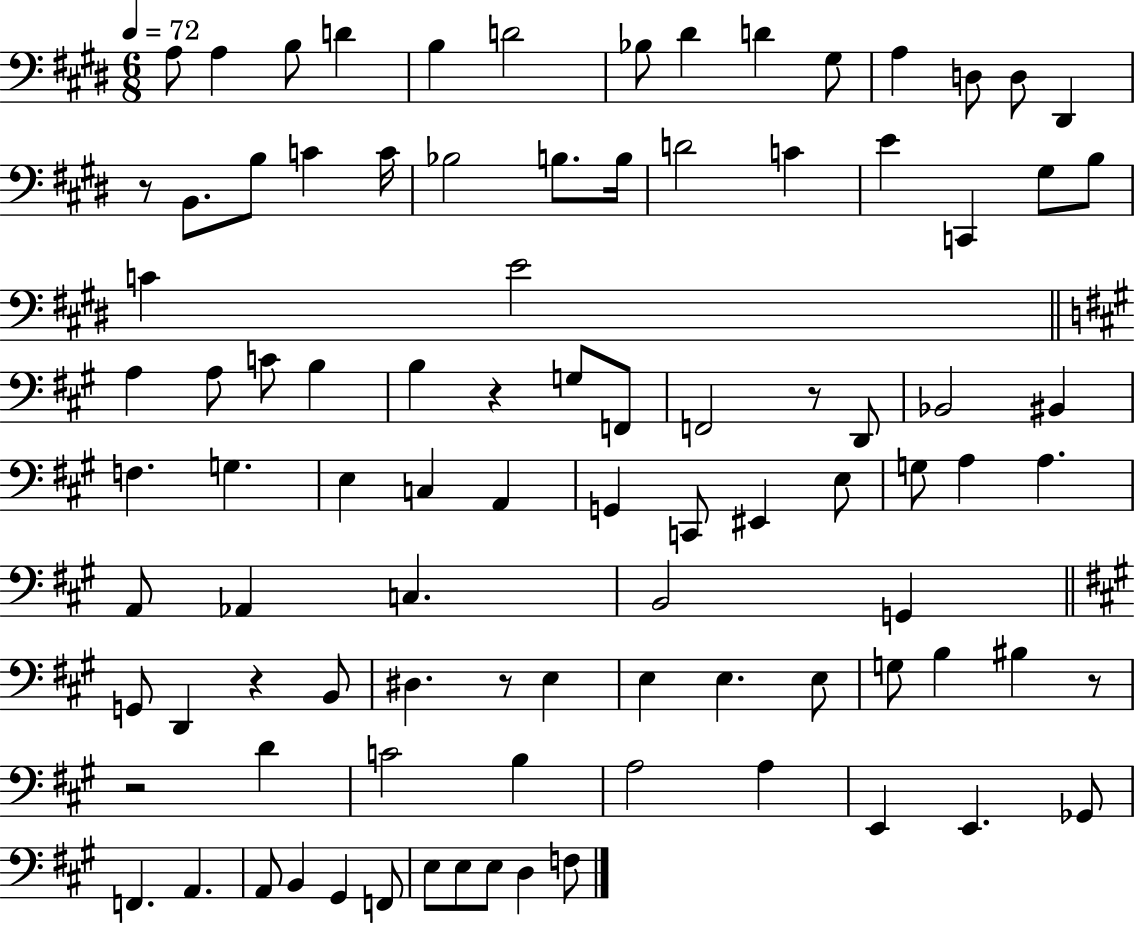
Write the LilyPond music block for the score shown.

{
  \clef bass
  \numericTimeSignature
  \time 6/8
  \key e \major
  \tempo 4 = 72
  a8 a4 b8 d'4 | b4 d'2 | bes8 dis'4 d'4 gis8 | a4 d8 d8 dis,4 | \break r8 b,8. b8 c'4 c'16 | bes2 b8. b16 | d'2 c'4 | e'4 c,4 gis8 b8 | \break c'4 e'2 | \bar "||" \break \key a \major a4 a8 c'8 b4 | b4 r4 g8 f,8 | f,2 r8 d,8 | bes,2 bis,4 | \break f4. g4. | e4 c4 a,4 | g,4 c,8 eis,4 e8 | g8 a4 a4. | \break a,8 aes,4 c4. | b,2 g,4 | \bar "||" \break \key a \major g,8 d,4 r4 b,8 | dis4. r8 e4 | e4 e4. e8 | g8 b4 bis4 r8 | \break r2 d'4 | c'2 b4 | a2 a4 | e,4 e,4. ges,8 | \break f,4. a,4. | a,8 b,4 gis,4 f,8 | e8 e8 e8 d4 f8 | \bar "|."
}